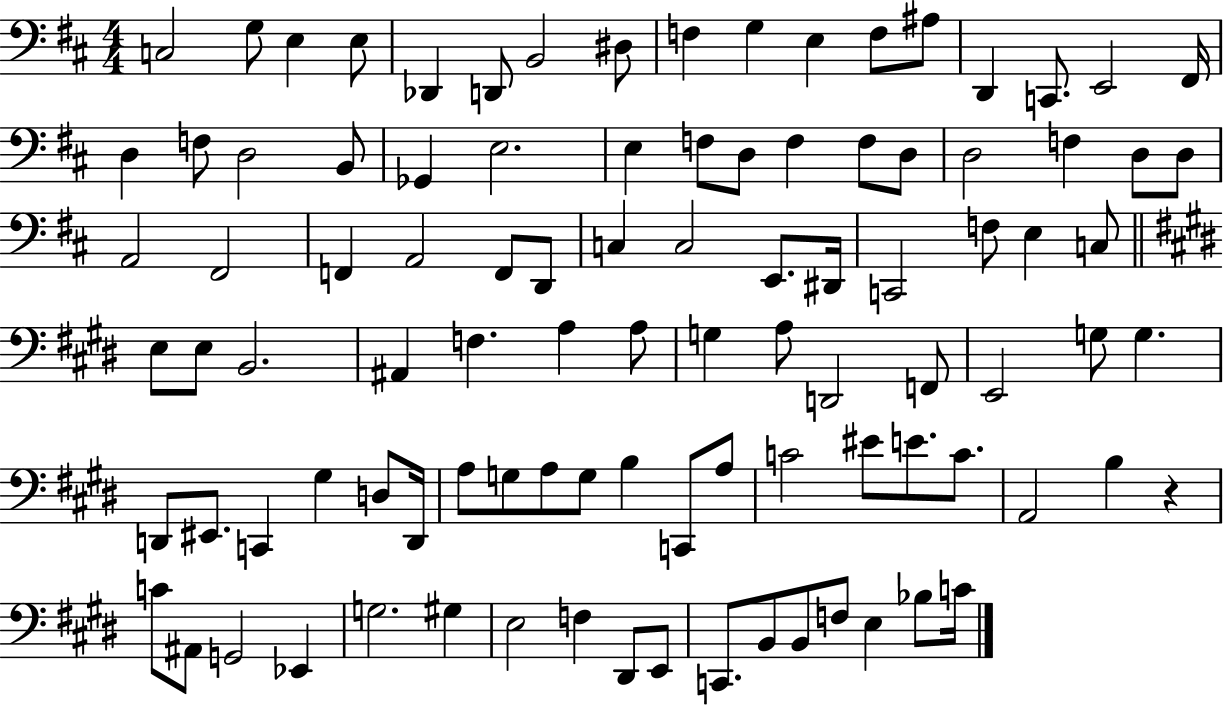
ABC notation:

X:1
T:
M:4/4
L:1/8
K:D clef=bass
=C,4 G, E,2 E, | _D,,2 =D,, B,,4 ^D, | =F,2 G,2 E,2 =F, ^A, | D,,2 =C,,3/2 E,,4 F,,/2 |
D,2 =F, D,4 B,, | _G,,2 E,6 | E,2 =F, D, =F,2 =F, D, | D,4 =F,2 D, D, |
A,,4 F,,4 | =F,,2 A,,4 =F,, D,, | =C,2 =C,4 E,,3/2 ^D,,/2 | =C,,4 =F, E,2 =C, ||
K:E clef=bass
E, E, B,,6 | ^A,,2 =F,3 =A,2 =A, | =G,2 A, =D,,4 =F,, | E,,4 =G, =G,3 |
=D,, ^E,,3/2 =C,,2 G,2 =D, =D,,/2 | A, =G, A, =G, B,2 =C,, A, | =C4 ^E =E3/2 =C3/2 | A,,4 B,2 z2 |
=C ^A,, =G,,4 _E,,2 | =G,6 ^G,2 | E,4 =F,2 D,, E,, | =C,,3/2 B,, B,, =F, E,2 _B, =C/2 |]